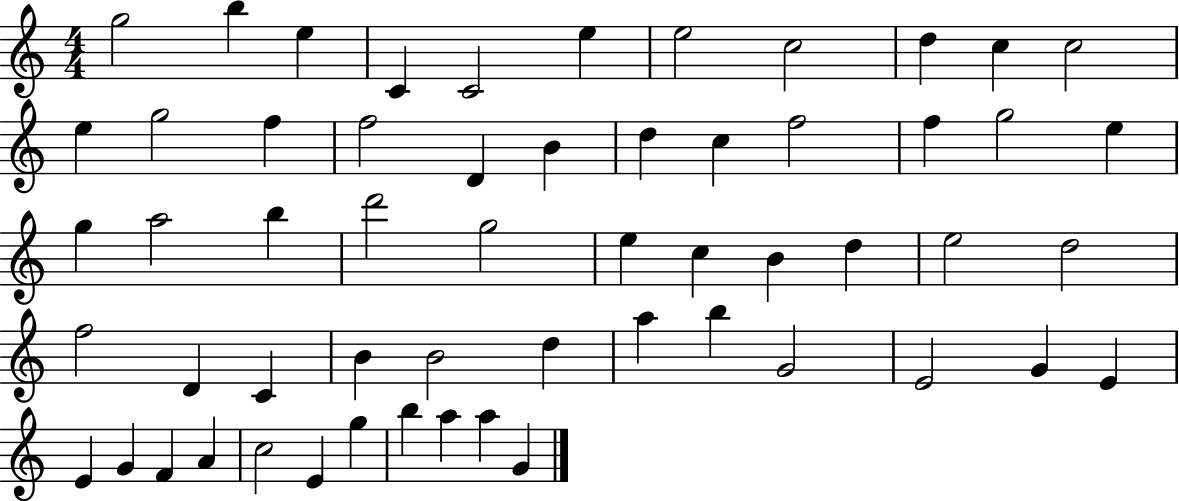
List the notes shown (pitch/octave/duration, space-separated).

G5/h B5/q E5/q C4/q C4/h E5/q E5/h C5/h D5/q C5/q C5/h E5/q G5/h F5/q F5/h D4/q B4/q D5/q C5/q F5/h F5/q G5/h E5/q G5/q A5/h B5/q D6/h G5/h E5/q C5/q B4/q D5/q E5/h D5/h F5/h D4/q C4/q B4/q B4/h D5/q A5/q B5/q G4/h E4/h G4/q E4/q E4/q G4/q F4/q A4/q C5/h E4/q G5/q B5/q A5/q A5/q G4/q